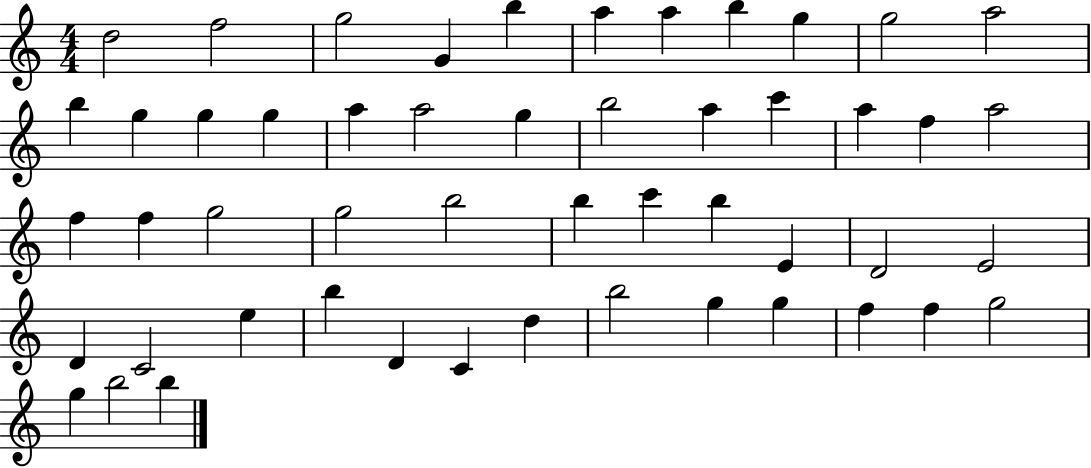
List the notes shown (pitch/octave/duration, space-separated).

D5/h F5/h G5/h G4/q B5/q A5/q A5/q B5/q G5/q G5/h A5/h B5/q G5/q G5/q G5/q A5/q A5/h G5/q B5/h A5/q C6/q A5/q F5/q A5/h F5/q F5/q G5/h G5/h B5/h B5/q C6/q B5/q E4/q D4/h E4/h D4/q C4/h E5/q B5/q D4/q C4/q D5/q B5/h G5/q G5/q F5/q F5/q G5/h G5/q B5/h B5/q